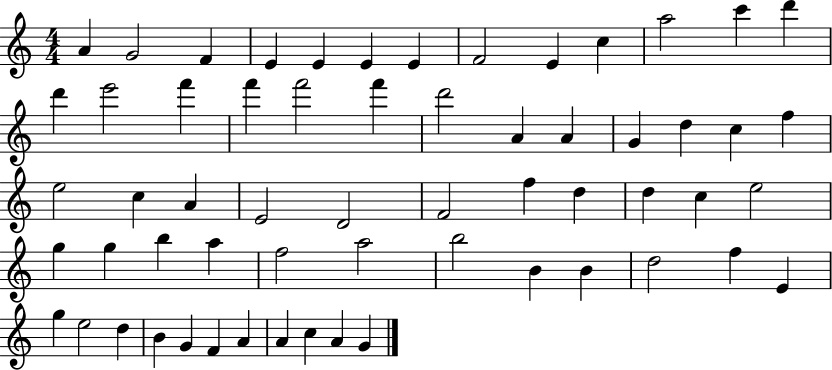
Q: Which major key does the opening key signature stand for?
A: C major